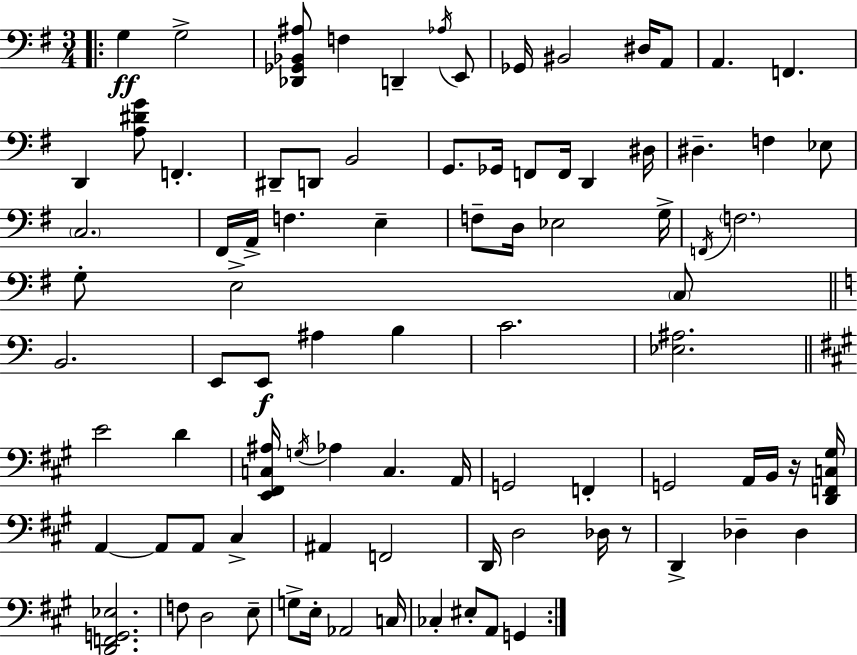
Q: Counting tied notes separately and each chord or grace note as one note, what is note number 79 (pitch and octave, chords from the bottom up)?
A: G3